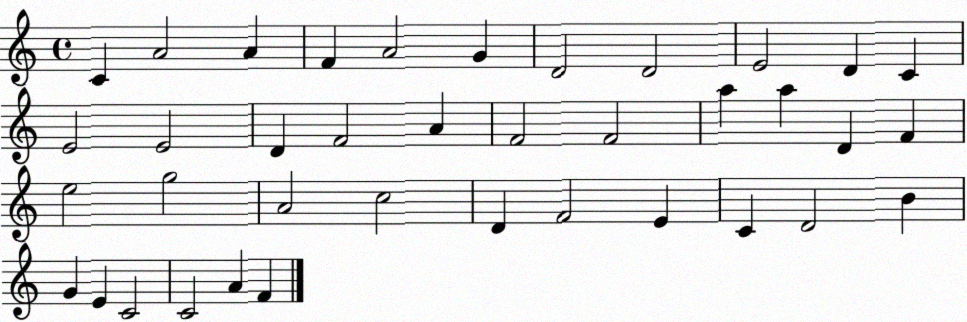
X:1
T:
M:C
L:1/8
K:C
C2 A4 A2 | F2 A4 G2 | D4 D4 | E4 D2 C2 |
E4 E4 | D2 F4 A2 | F4 F4 | a2 a2 D2 F2 |
e4 g4 | A4 c4 | D2 F4 E2 | C2 D4 B2 |
G2 E2 C4 | C4 A2 F2 |]